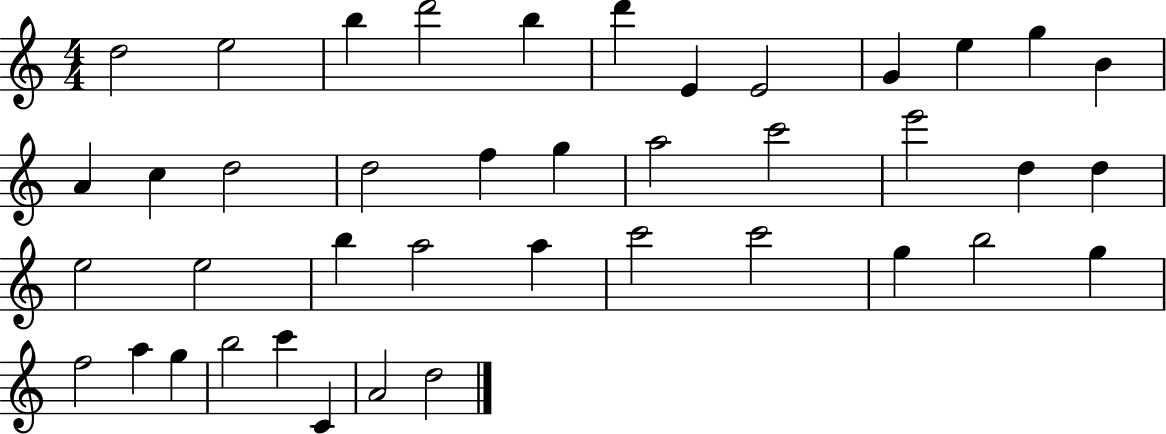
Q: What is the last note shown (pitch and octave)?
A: D5